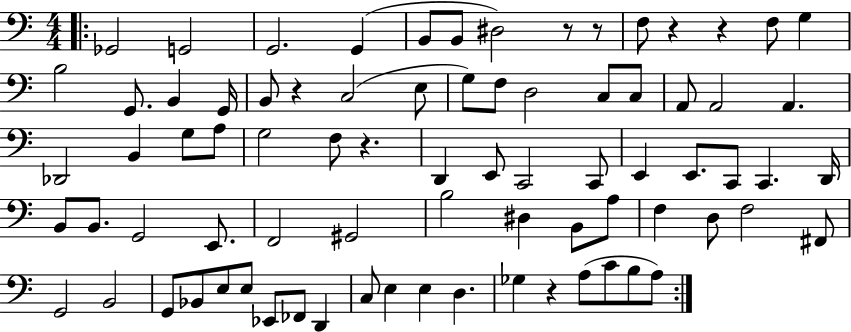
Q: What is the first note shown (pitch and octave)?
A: Gb2